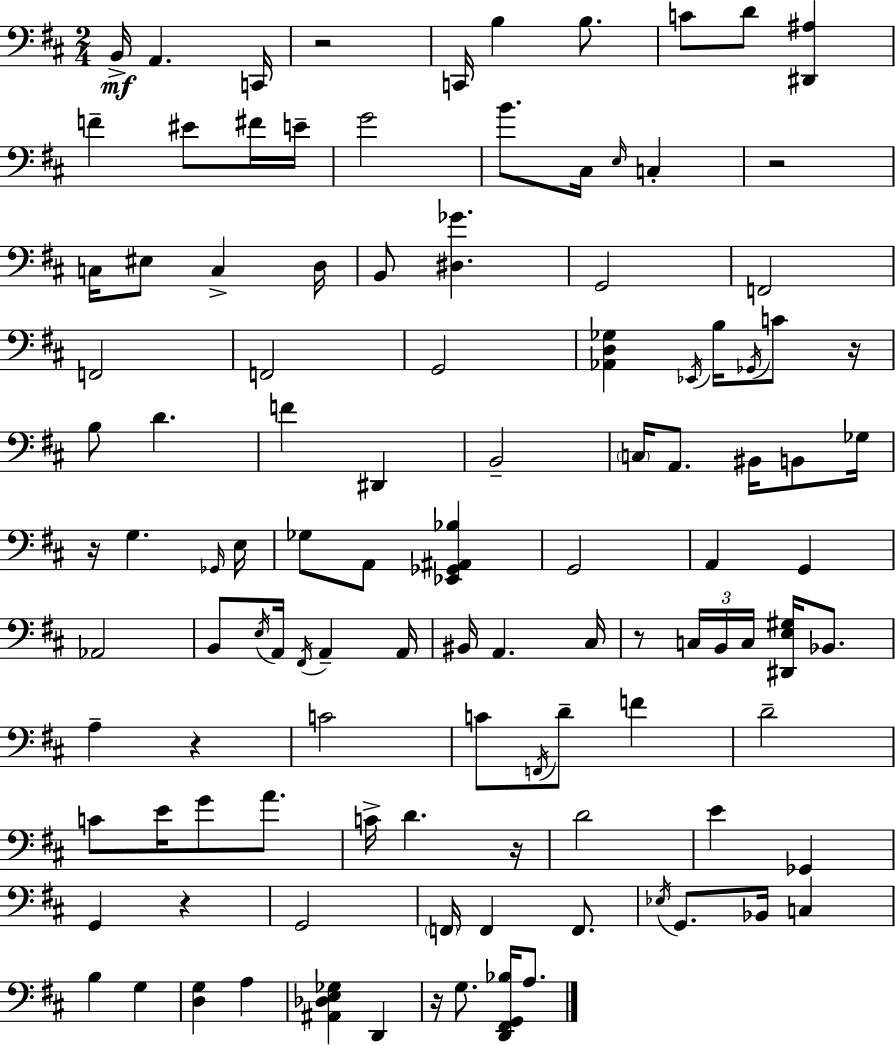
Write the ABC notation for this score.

X:1
T:
M:2/4
L:1/8
K:D clef=bass
!mf!!accent!B,,/2 A,,3 =C,,/2 | z4 | =C,,/2 B,2 B,3/2 | =C D [^D,,^A,]2 |
!tenuto!=F2 ^E ^F/2 !tenuto!=E/2 | G4 | B3/2 C,/2 {E,/2} .=C,2 | z4 |
=C,/2 ^E, !accent!=C,2 D,/2 | B,, [^D,_G]3 | G,,4 | =F,,4 |
=F,,4 | =F,,4 | G,,4 | [_A,,D,_G,]2 {/_E,,/2} B,/2 {/_G,,/2} =C z/2 |
B, D3 | =F2 ^D,,2 | !tenuto!B,,4 | =C,/2 A,,3/2 ^B,,/2 =B,, _G,/2 |
z/2 G,3 {_G,,/2} E,/2 | _G, A,, [_E,,_G,,^A,,_B,]2 | G,,4 | A,,2 G,,2 |
_A,,4 | B,, {/E,/2} A,,/2 {/F,,/2} !tenuto!A,,2 A,,/2 | ^B,,/2 A,,3 C,/2 | z (3=C,/2 B,,/2 =C,/2 [^D,,E,^G,]/2 _B,,3/2 |
!tenuto!A,2 z2 | =C4 | =C {/=F,,/2} !tenuto!D =F2 | !tenuto!D4 |
=C E/2 G A3/2 | !accent!=C/2 D3 z/2 | D4 | E2 _G,,2 |
G,,2 z2 | G,,4 | =F,,/2 =F,,2 =F,,3/2 | {/_E,/2} G,,3/2 _B,,/2 =C,2 |
B,2 G,2 | [D,G,]2 A,2 | [^A,,_D,E,_G,]2 =D,,2 | z/2 G,3/2 [D,,F,,G,,_B,]/2 A,3/2 |]